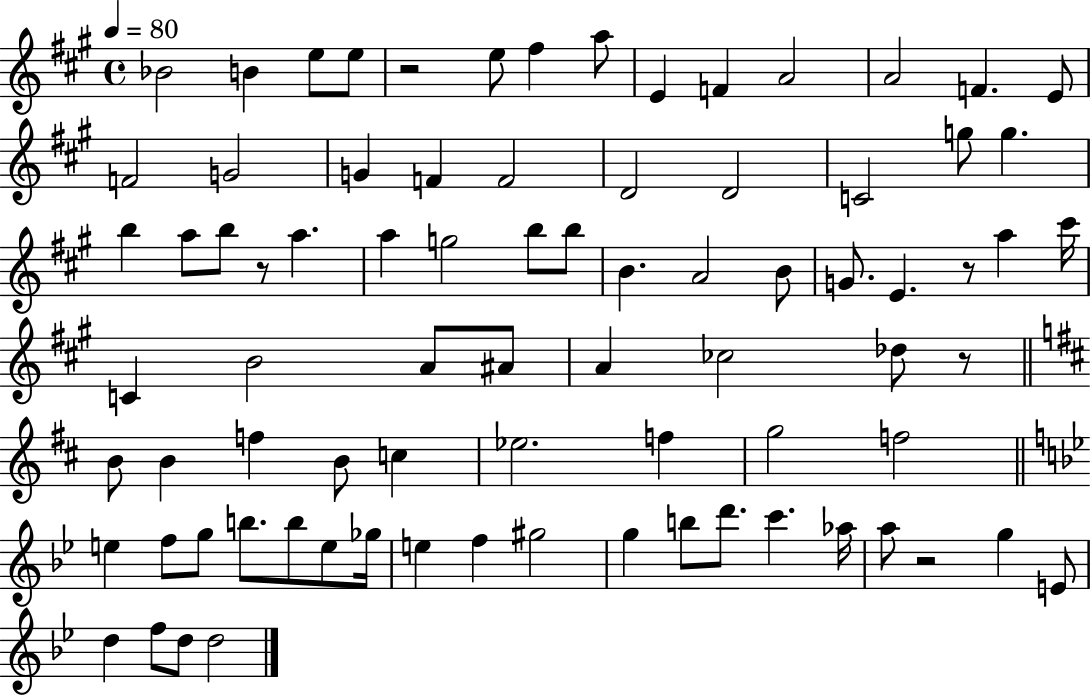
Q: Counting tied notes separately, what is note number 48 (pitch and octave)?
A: F5